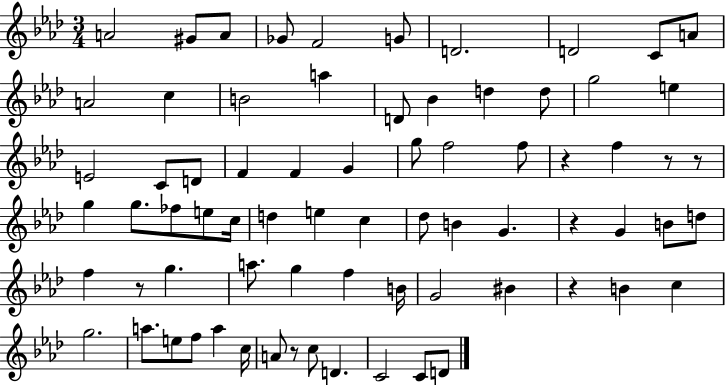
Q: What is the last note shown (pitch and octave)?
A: D4